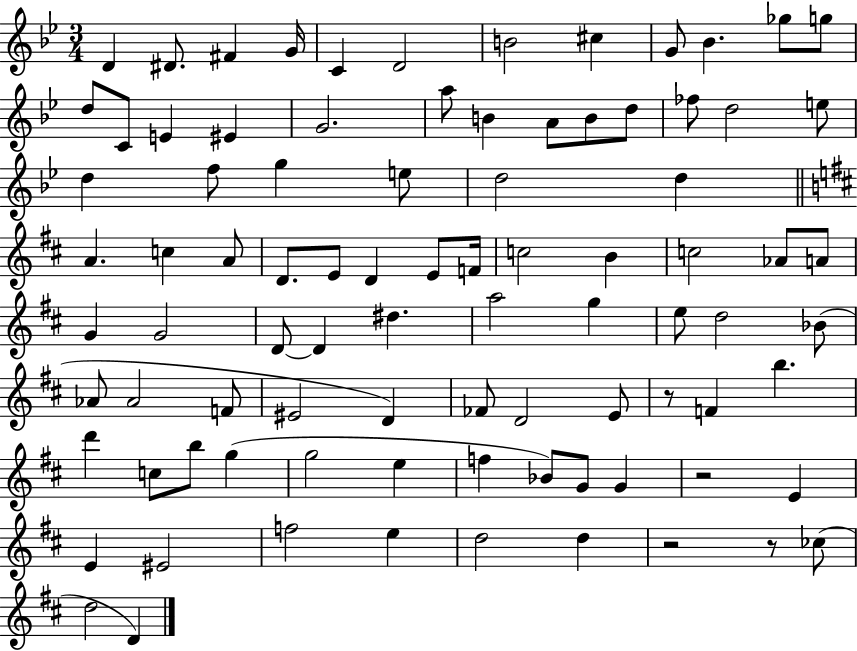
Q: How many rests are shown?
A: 4